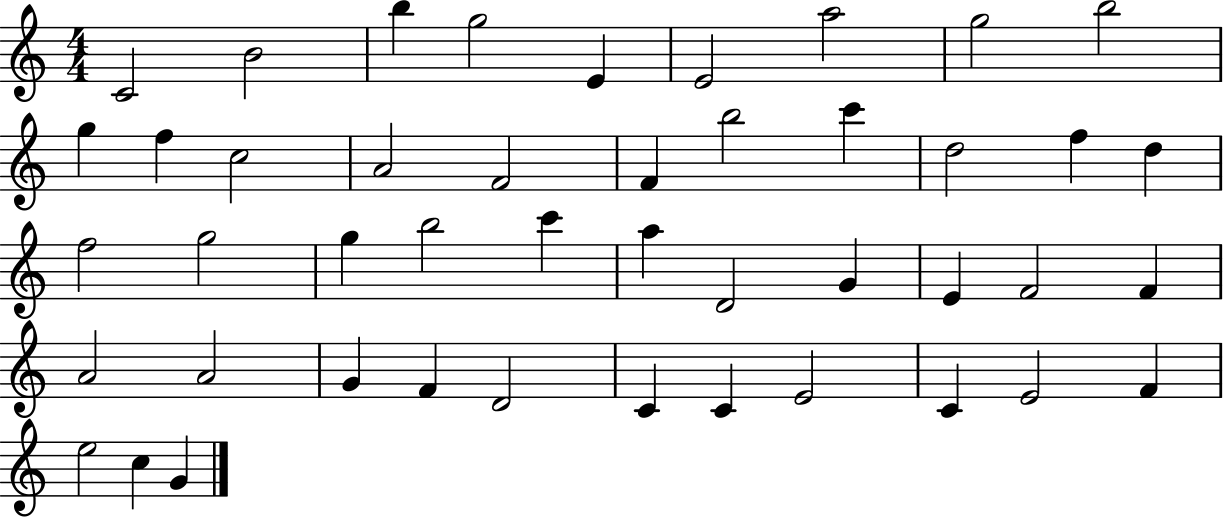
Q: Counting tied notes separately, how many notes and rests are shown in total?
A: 45